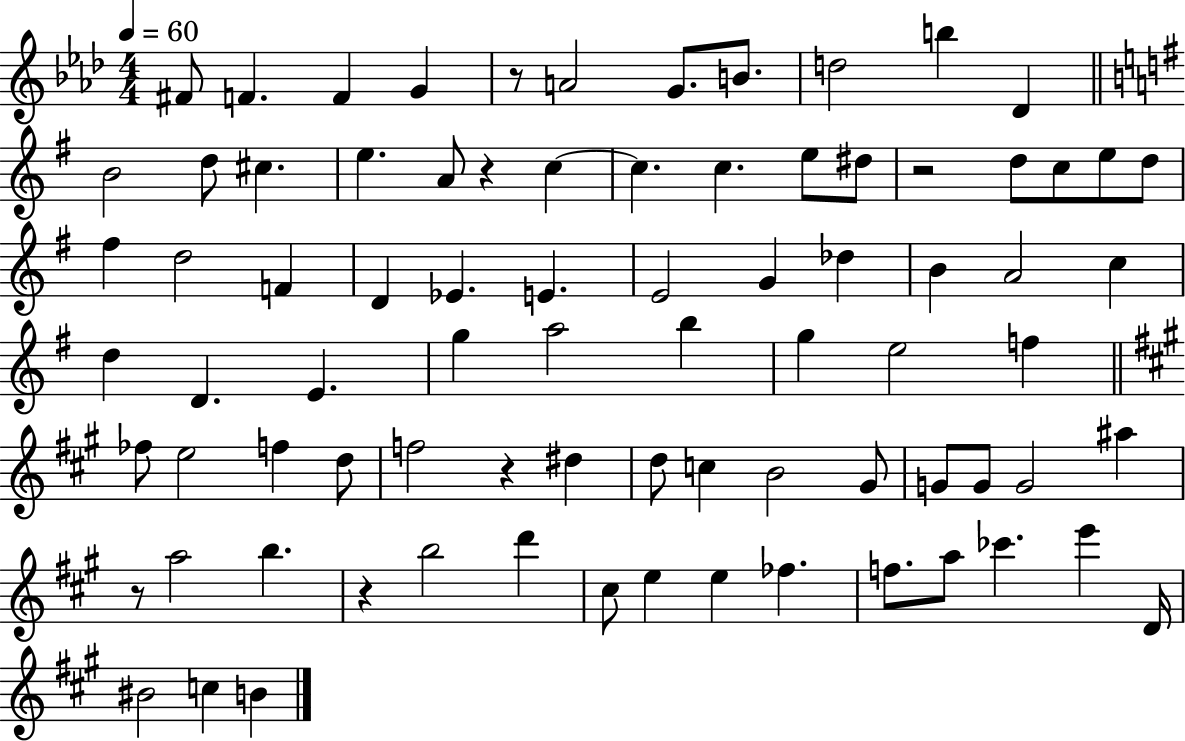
X:1
T:
M:4/4
L:1/8
Q:1/4=60
K:Ab
^F =F3 =F2 G2 | z =A4 G3/2 =B3/2 | =d4 =b2 _D2 ||
K:G
B4 d ^c3 | e3 A z2 c2- | c3 c3 e ^d | z4 d c e d |
f2 d4 =F2 | D2 _E3 =E3 | E4 G2 _d2 | B2 A4 c2 |
d2 D3 E3 | g2 a4 b2 | g2 e4 =f2 ||
K:A
_f e4 =f2 d | =f4 z2 ^d2 | d =c2 B4 G | =G =G =G4 ^a2 |
z a4 b3 | z2 b4 d'2 | c e2 e2 _f3 | =f3/2 a _c'3 e'2 D/2 |
^B4 =c2 =B2 |]